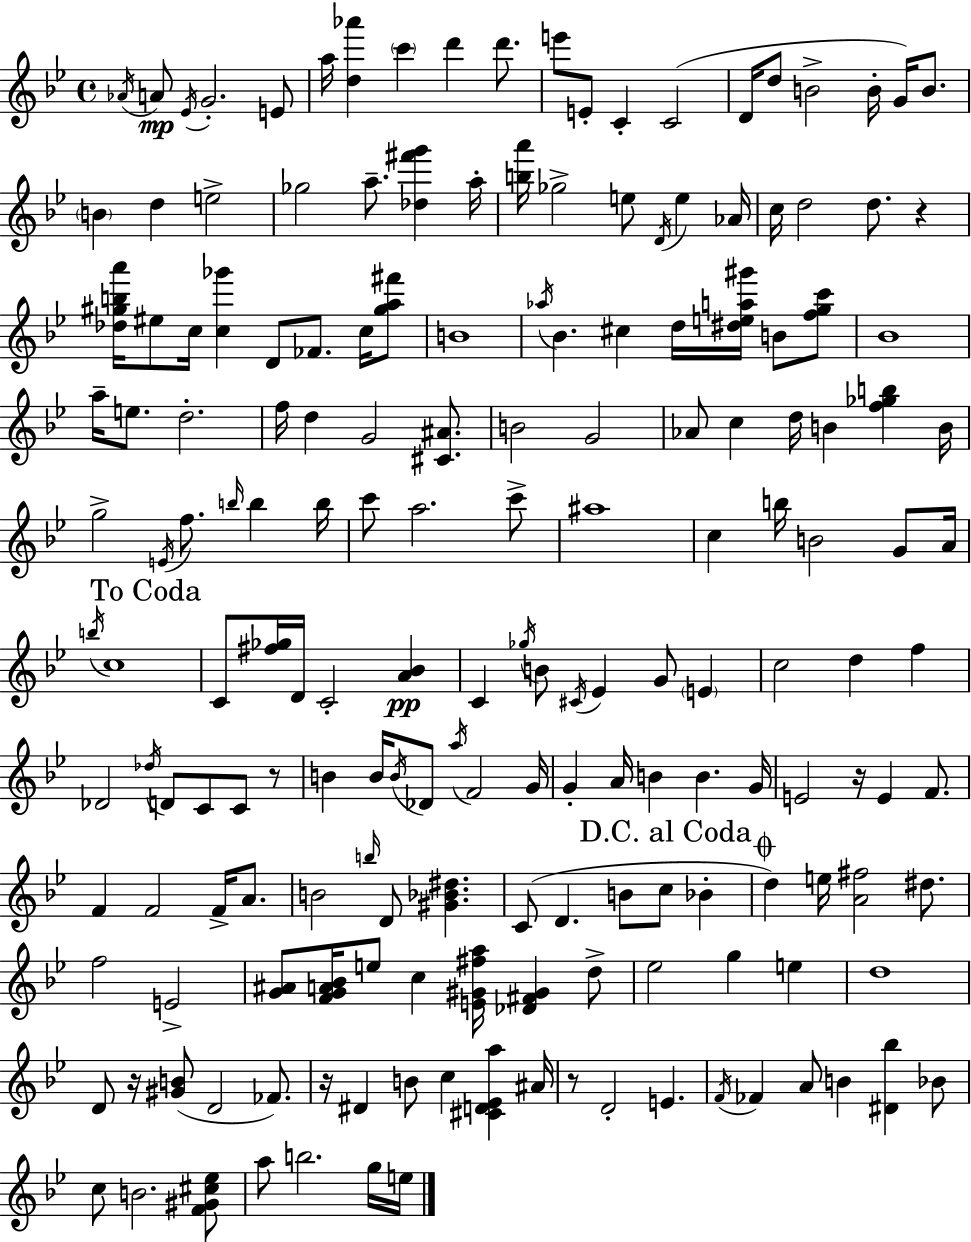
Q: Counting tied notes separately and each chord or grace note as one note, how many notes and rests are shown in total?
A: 180